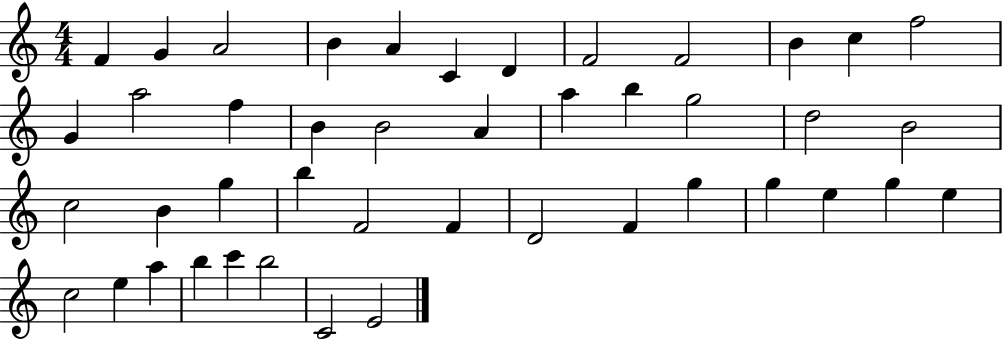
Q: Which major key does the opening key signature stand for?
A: C major